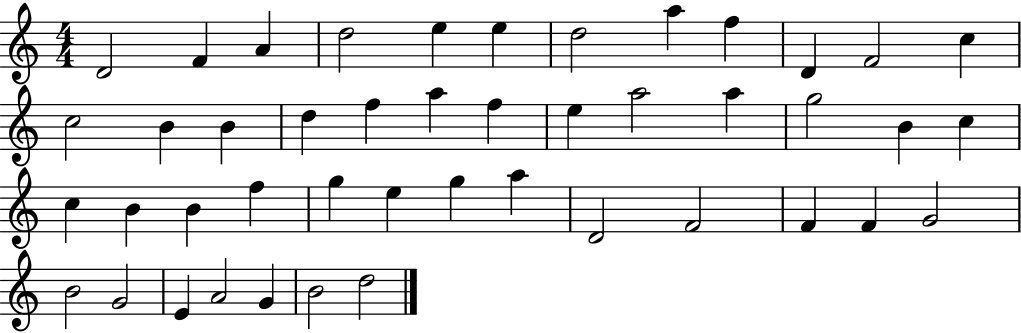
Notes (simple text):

D4/h F4/q A4/q D5/h E5/q E5/q D5/h A5/q F5/q D4/q F4/h C5/q C5/h B4/q B4/q D5/q F5/q A5/q F5/q E5/q A5/h A5/q G5/h B4/q C5/q C5/q B4/q B4/q F5/q G5/q E5/q G5/q A5/q D4/h F4/h F4/q F4/q G4/h B4/h G4/h E4/q A4/h G4/q B4/h D5/h